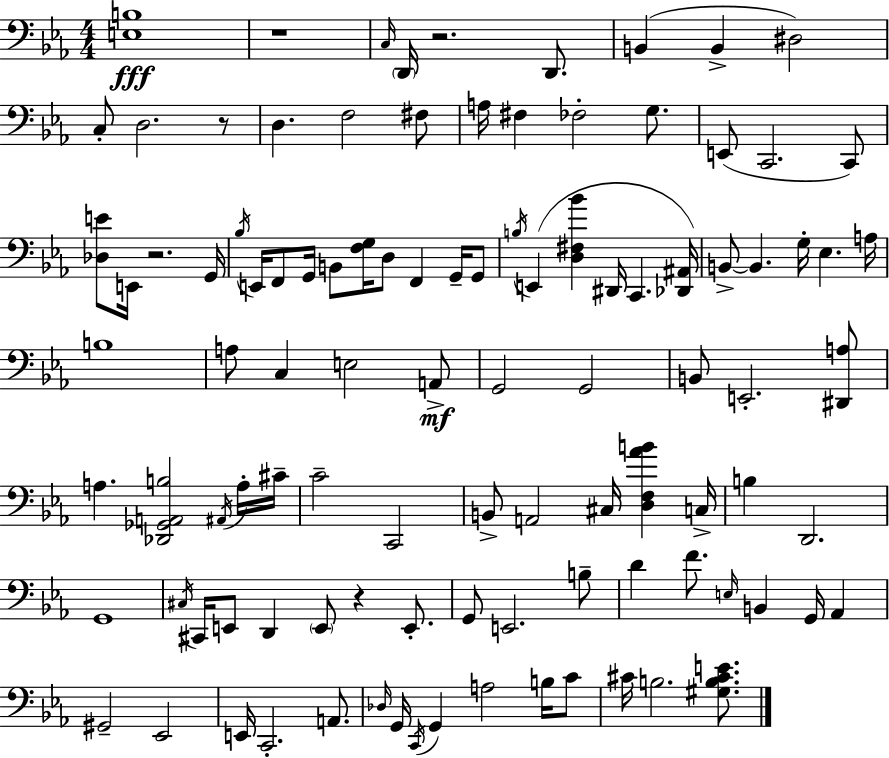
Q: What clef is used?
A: bass